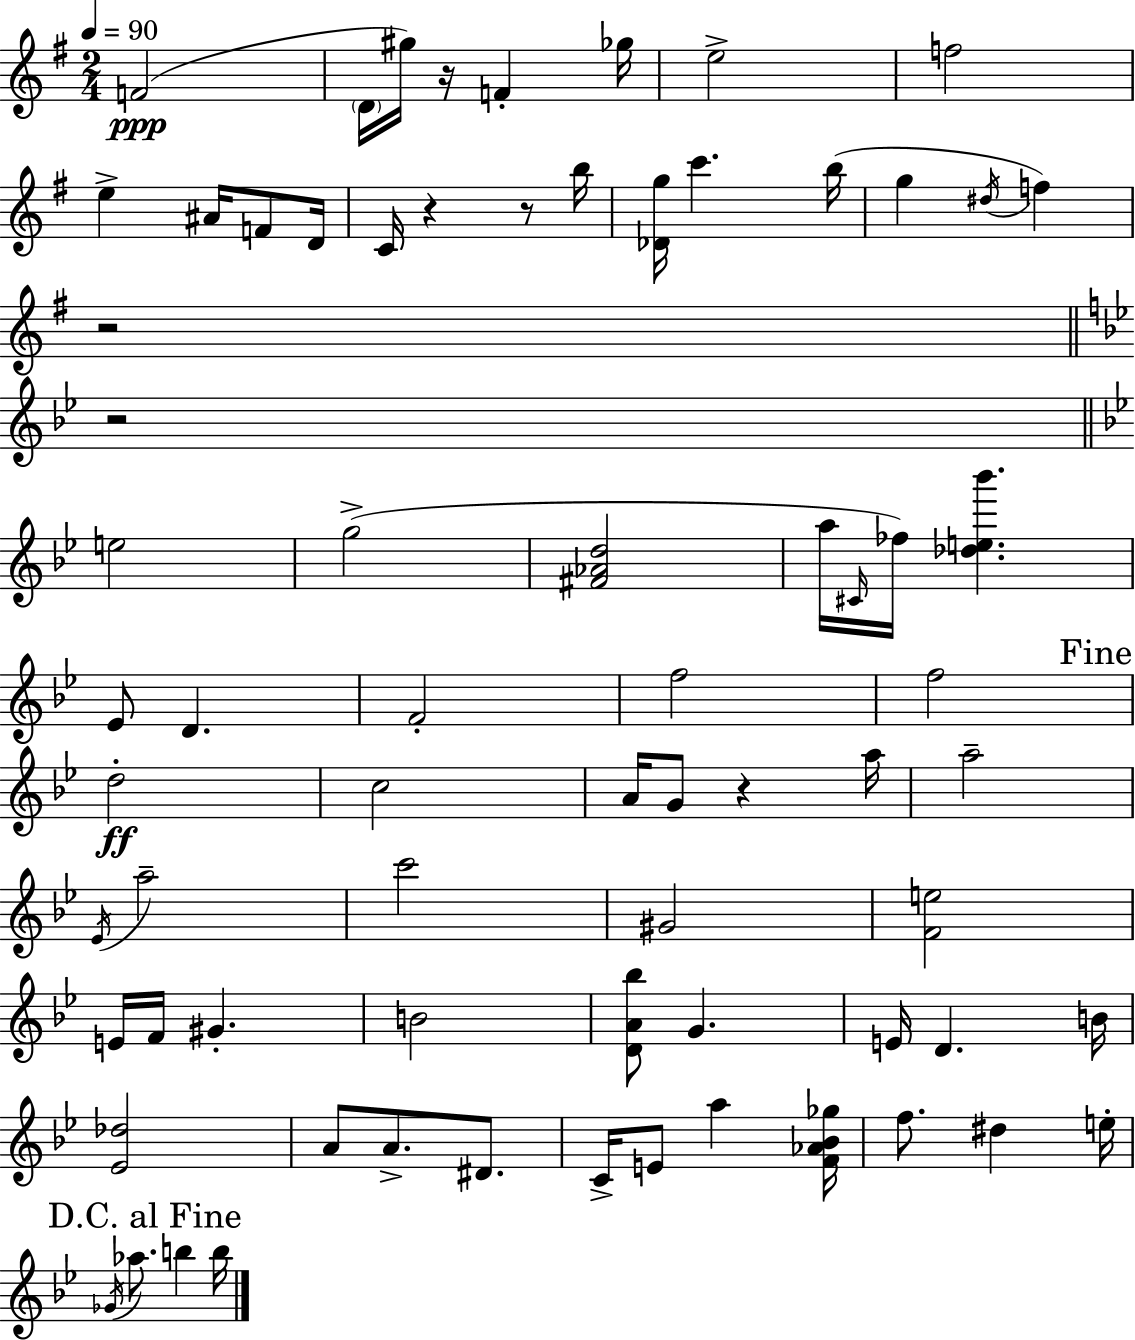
F4/h D4/s G#5/s R/s F4/q Gb5/s E5/h F5/h E5/q A#4/s F4/e D4/s C4/s R/q R/e B5/s [Db4,G5]/s C6/q. B5/s G5/q {D#5/s} F5/q R/h R/h E5/h G5/h [F#4,Ab4,D5]/h A5/s {C#4/s} Fb5/s [Db5,E5,Bb6]/q. Eb4/e D4/q. F4/h F5/h F5/h D5/h C5/h A4/s G4/e R/q A5/s A5/h {Eb4/s} A5/h C6/h G#4/h [F4,E5]/h E4/s F4/s G#4/q. B4/h [D4,A4,Bb5]/e G4/q. E4/s D4/q. B4/s [Eb4,Db5]/h A4/e A4/e. D#4/e. C4/s E4/e A5/q [F4,Ab4,Bb4,Gb5]/s F5/e. D#5/q E5/s {Gb4/s} Ab5/e. B5/q B5/s